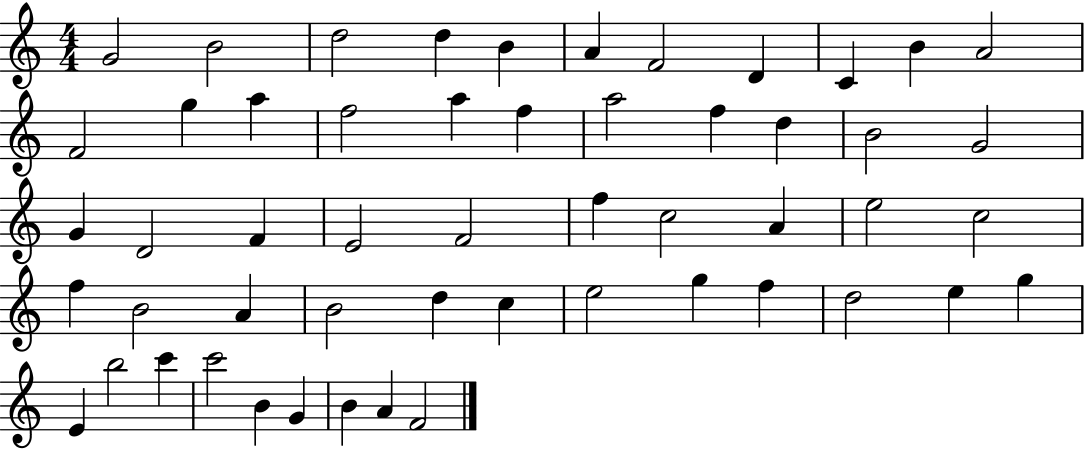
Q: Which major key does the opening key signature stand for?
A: C major